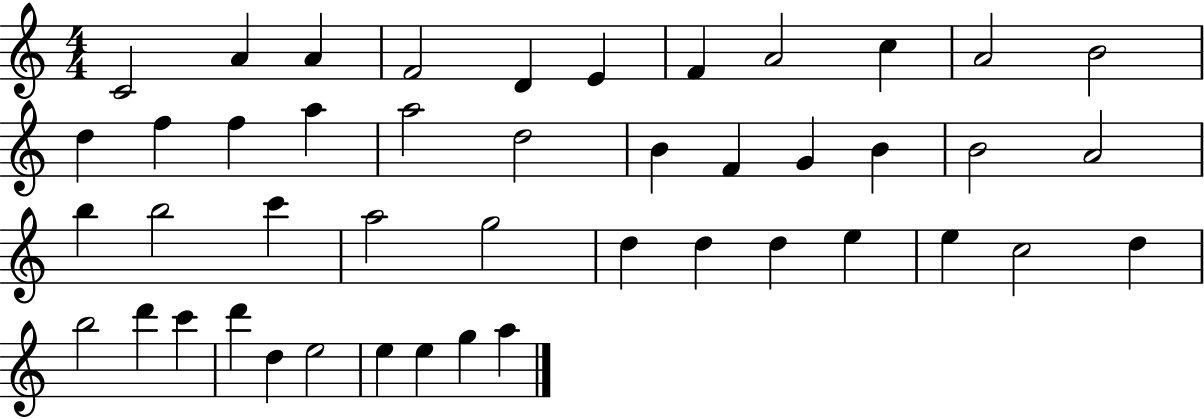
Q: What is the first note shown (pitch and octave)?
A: C4